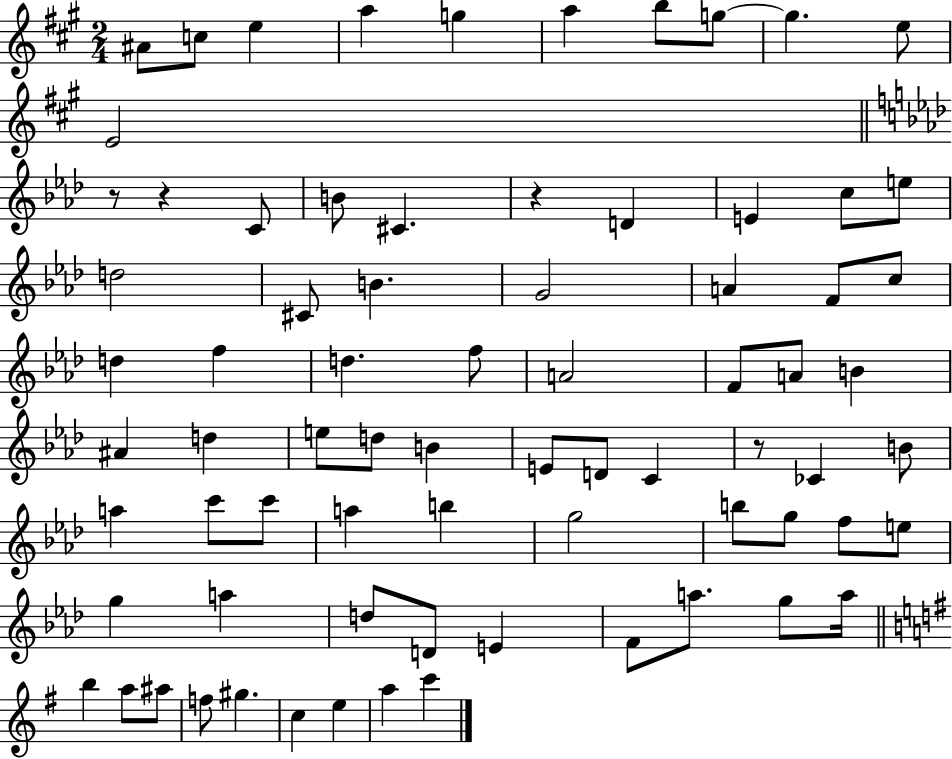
X:1
T:
M:2/4
L:1/8
K:A
^A =c e2 | a2 =g2 | a2 b =g- | =g3 e |
E4 ||
K:Ab
z z2 C | =B ^C3 | z2 =D2 | =E2 c =e |
=d4 | ^C =B3 | G4 | =A2 F c |
=d2 f2 | =d3 f | =A4 | F =A =B2 |
^A2 =d2 | =e =d =B2 | =E =D C2 | z _C2 =B |
=a2 c' c' | =a2 =b2 | g4 | =b g f =e |
g2 =a2 | =d =D =E2 | F =a3/2 g =a/2 ||
K:G
b2 a ^a | =f ^g3 | c2 e2 | a2 c'2 |]